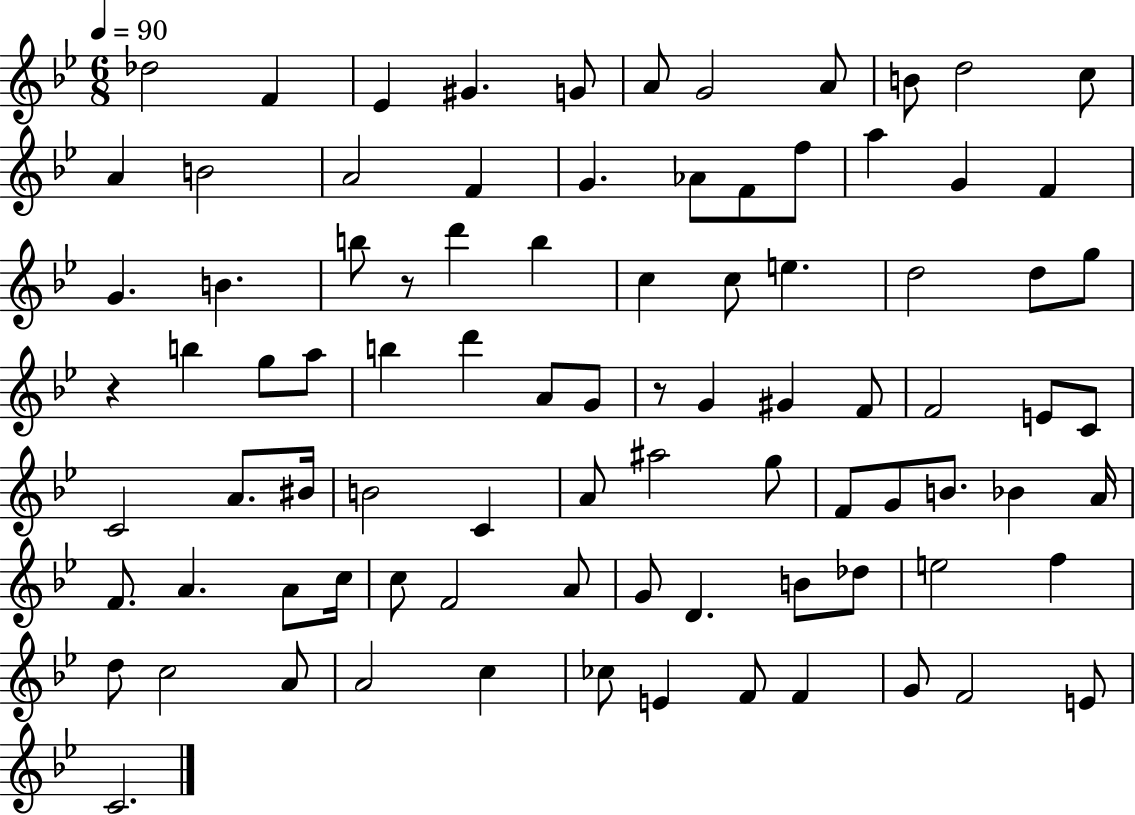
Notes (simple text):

Db5/h F4/q Eb4/q G#4/q. G4/e A4/e G4/h A4/e B4/e D5/h C5/e A4/q B4/h A4/h F4/q G4/q. Ab4/e F4/e F5/e A5/q G4/q F4/q G4/q. B4/q. B5/e R/e D6/q B5/q C5/q C5/e E5/q. D5/h D5/e G5/e R/q B5/q G5/e A5/e B5/q D6/q A4/e G4/e R/e G4/q G#4/q F4/e F4/h E4/e C4/e C4/h A4/e. B#4/s B4/h C4/q A4/e A#5/h G5/e F4/e G4/e B4/e. Bb4/q A4/s F4/e. A4/q. A4/e C5/s C5/e F4/h A4/e G4/e D4/q. B4/e Db5/e E5/h F5/q D5/e C5/h A4/e A4/h C5/q Cb5/e E4/q F4/e F4/q G4/e F4/h E4/e C4/h.